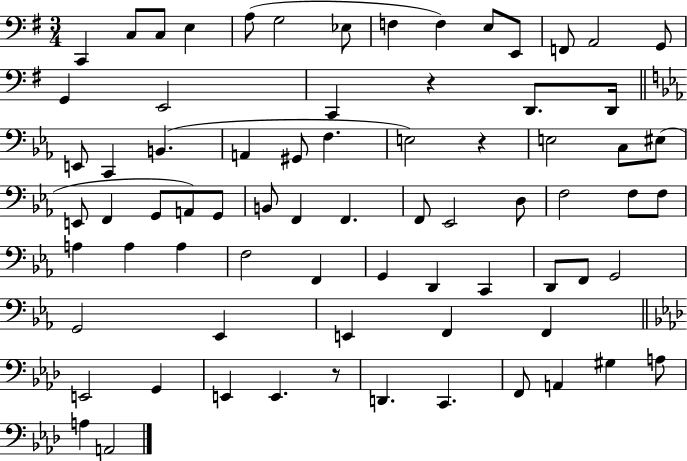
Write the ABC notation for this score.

X:1
T:
M:3/4
L:1/8
K:G clef=bass
C,,2 C, C, E,2 | (A, G,4 _E, | =F,2 =F,2) E, E,, | =F,, A,,4 G,, |
G,,2 E,,4 | C,,2 z2 D,,3/2 D,,/2 ||
K:Eb clef=bass
=E,, C,,2 (=B,,3 | =A,,2 ^G,, F,3 | =E,4) z2 | =E,4 C, (^E, |
=E,, F,,2 G,, =A,,) G,, | =B,, F,,2 F,,3 | F,, E,,4 D, | F,4 F, F, |
=A,2 =A,2 =A,2 | F,4 F,,2 | G,,2 D,,2 C,,2 | D,, F,, G,,4 |
G,,4 E,,2 | =E,,2 F,,2 F,,2 ||
K:Ab clef=bass
=E,,4 G,,2 | =E,,2 =E,,3 z | =D,,3 C,,3 | F,, =A,,2 ^G,2 =A, |
=A,2 =A,,4 |]